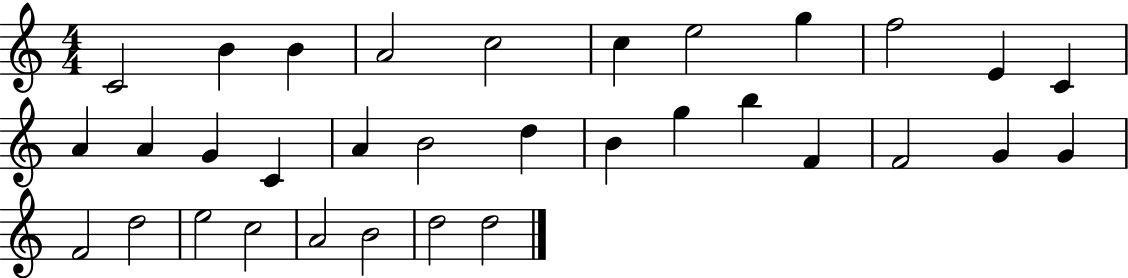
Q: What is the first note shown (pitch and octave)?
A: C4